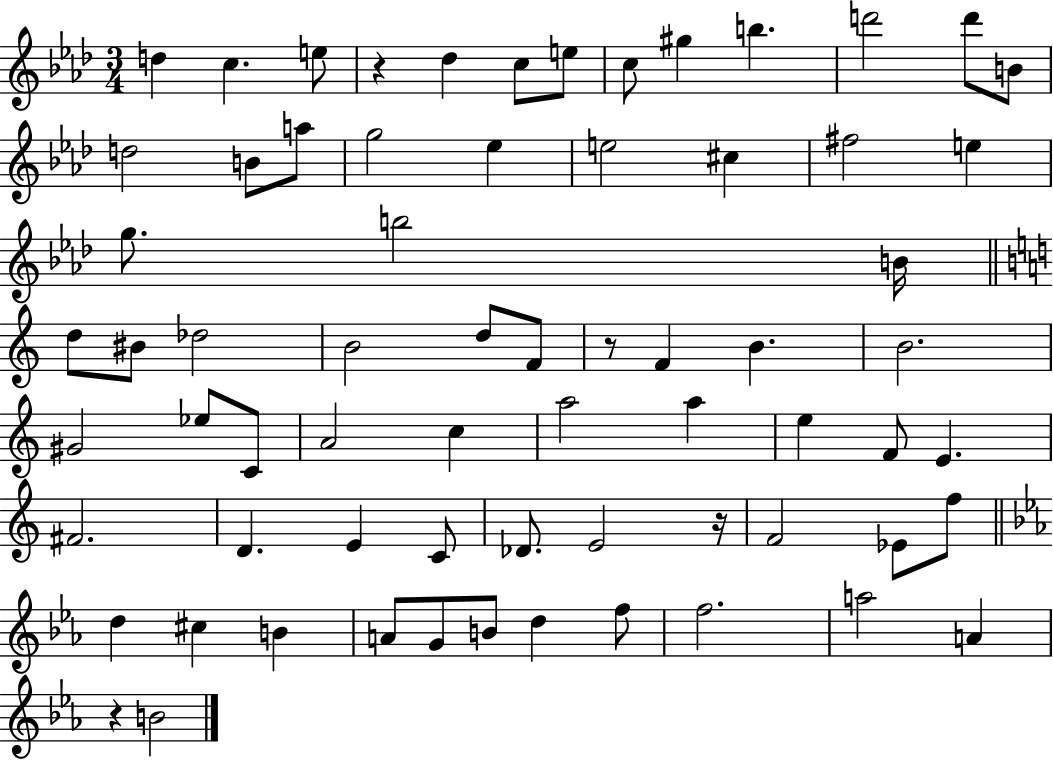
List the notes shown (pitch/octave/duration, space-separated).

D5/q C5/q. E5/e R/q Db5/q C5/e E5/e C5/e G#5/q B5/q. D6/h D6/e B4/e D5/h B4/e A5/e G5/h Eb5/q E5/h C#5/q F#5/h E5/q G5/e. B5/h B4/s D5/e B#4/e Db5/h B4/h D5/e F4/e R/e F4/q B4/q. B4/h. G#4/h Eb5/e C4/e A4/h C5/q A5/h A5/q E5/q F4/e E4/q. F#4/h. D4/q. E4/q C4/e Db4/e. E4/h R/s F4/h Eb4/e F5/e D5/q C#5/q B4/q A4/e G4/e B4/e D5/q F5/e F5/h. A5/h A4/q R/q B4/h